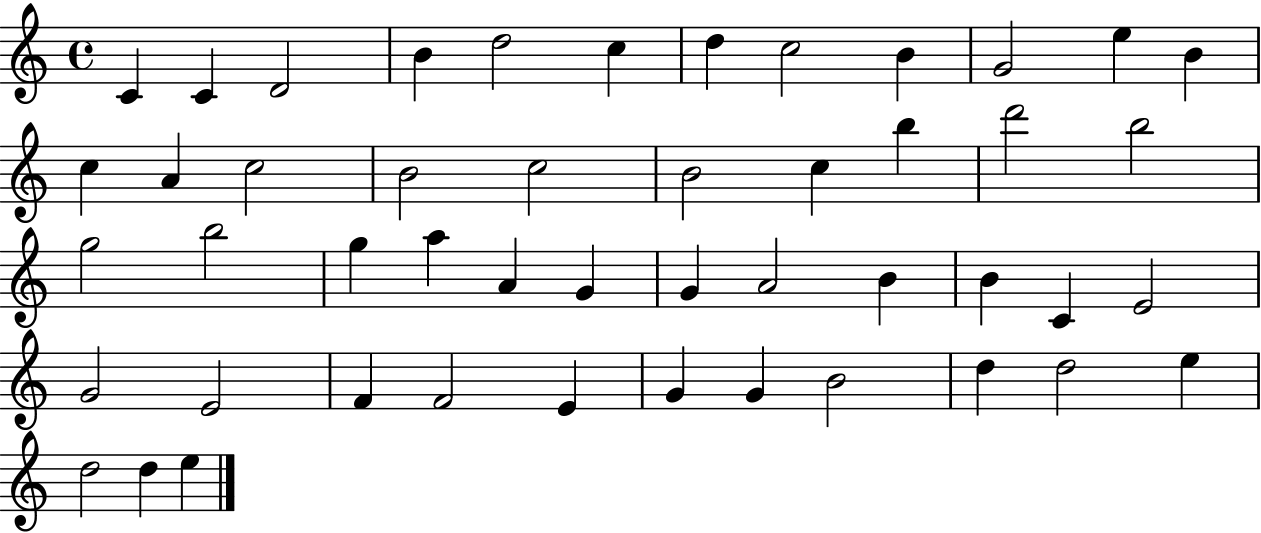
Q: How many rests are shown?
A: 0